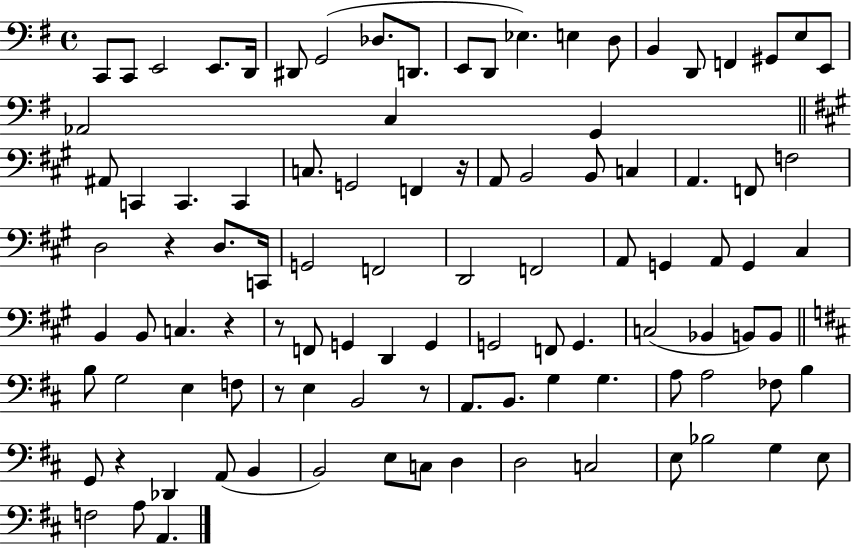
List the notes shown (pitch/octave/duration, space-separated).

C2/e C2/e E2/h E2/e. D2/s D#2/e G2/h Db3/e. D2/e. E2/e D2/e Eb3/q. E3/q D3/e B2/q D2/e F2/q G#2/e E3/e E2/e Ab2/h C3/q G2/q A#2/e C2/q C2/q. C2/q C3/e. G2/h F2/q R/s A2/e B2/h B2/e C3/q A2/q. F2/e F3/h D3/h R/q D3/e. C2/s G2/h F2/h D2/h F2/h A2/e G2/q A2/e G2/q C#3/q B2/q B2/e C3/q. R/q R/e F2/e G2/q D2/q G2/q G2/h F2/e G2/q. C3/h Bb2/q B2/e B2/e B3/e G3/h E3/q F3/e R/e E3/q B2/h R/e A2/e. B2/e. G3/q G3/q. A3/e A3/h Fb3/e B3/q G2/e R/q Db2/q A2/e B2/q B2/h E3/e C3/e D3/q D3/h C3/h E3/e Bb3/h G3/q E3/e F3/h A3/e A2/q.